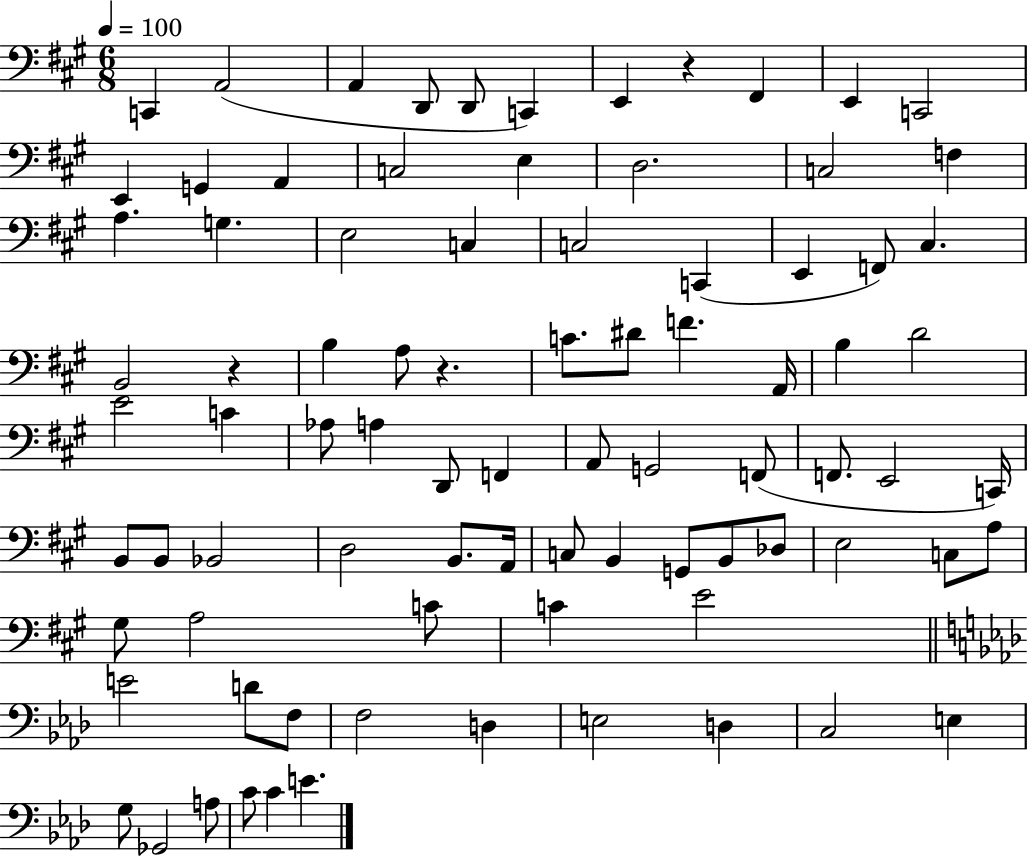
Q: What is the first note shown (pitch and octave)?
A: C2